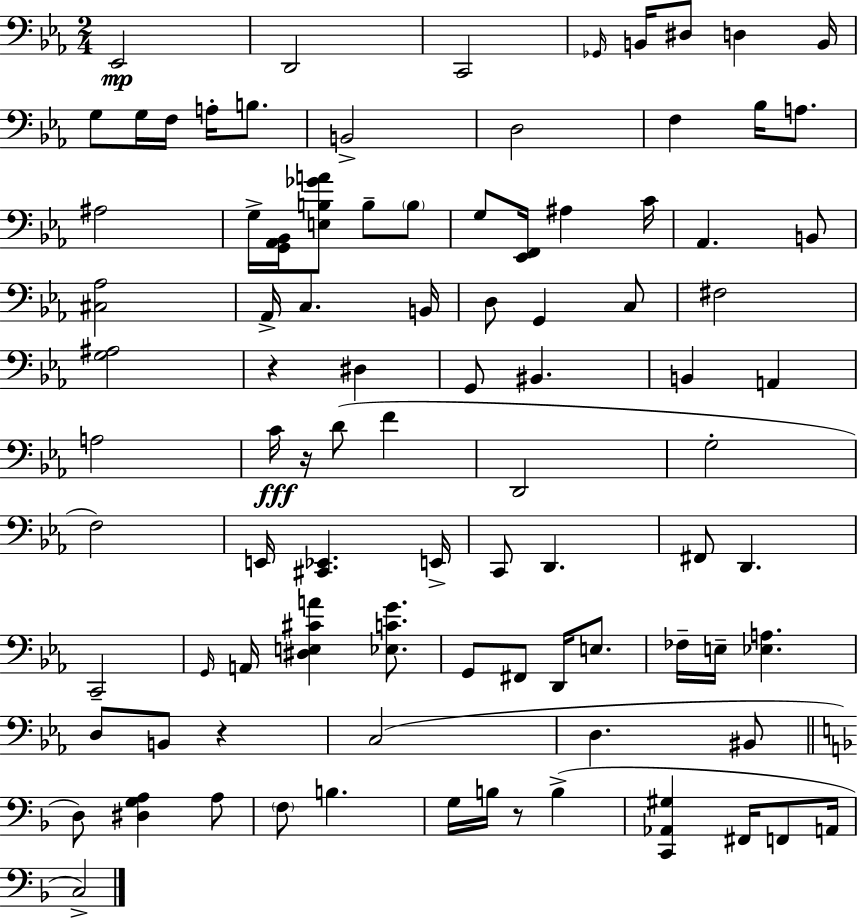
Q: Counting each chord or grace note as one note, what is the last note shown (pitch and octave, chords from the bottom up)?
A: C3